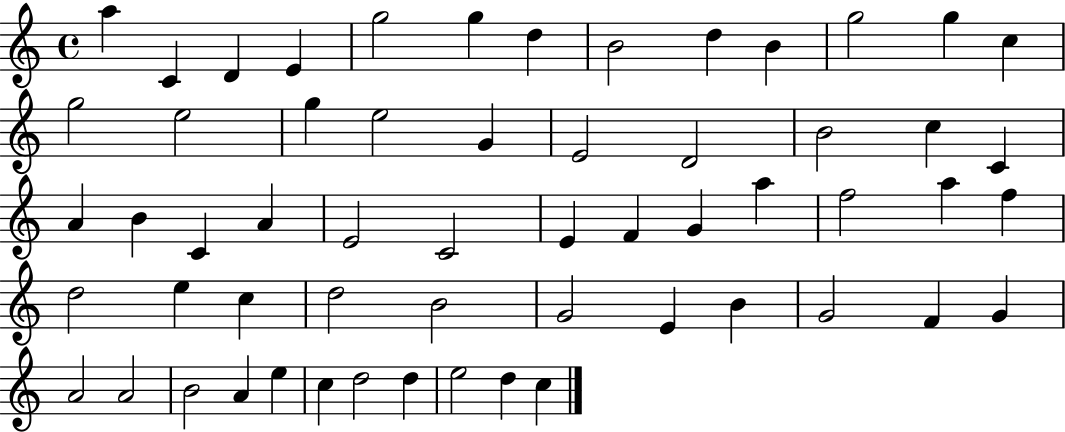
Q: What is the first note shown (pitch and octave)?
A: A5